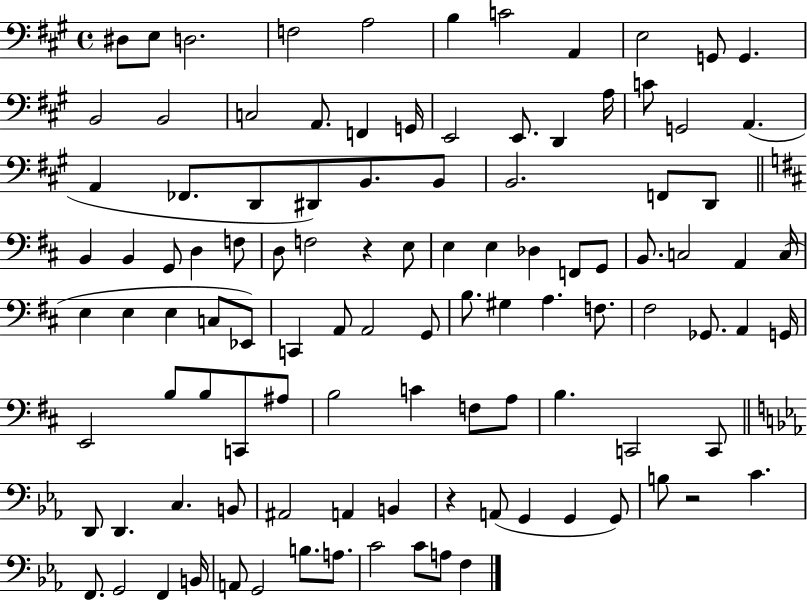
X:1
T:
M:C
L:1/8
K:A clef=bass
^D, E, =D,6 | =F,4 A,4 | B,2 =C4 A,,2 | E,4 =G,, =G,,3 |
B,,4 B,,4 | =C,4 A,,3/2 =F,,2 =G,,/2 | E,,4 E,,3/2 D,,2 A,/2 | =C =G,,4 (A,,3 |
A,,2 _F,,3/2 D,, ^D,,) B,,3/2 B,, | B,,6 =F,, D,, ||
K:D clef=bass
B,,2 B,,2 G,, D,2 =F, | D, =F,4 z2 E, | E,2 E,2 _D,2 =F,, G,, | B,,3/2 =C,4 A,,2 (=C,/2 |
E,2 E,2 E,2 =C, _E,,) | =C,,2 A,, A,,4 G,, | B,3/2 ^G,2 A,3 =F,3/2 | F,4 _G,,3/2 A,,2 =G,,/2 |
E,,4 B, B, =C,, ^A, | B,4 =C2 =F, A, | B,3 =C,,4 =C,, ||
K:Eb clef=bass
D,, D,,3 C,3 =B,, | ^A,,4 =A,,2 =B,,2 | z2 (=A,, G,,2 G,,2 G,,) | =B, z4 C3 |
F,,3/2 G,,4 F,,2 =B,,/2 | =A,, G,,4 =B,3/2 =A,3/2 | C4 C =A, F,2 |]